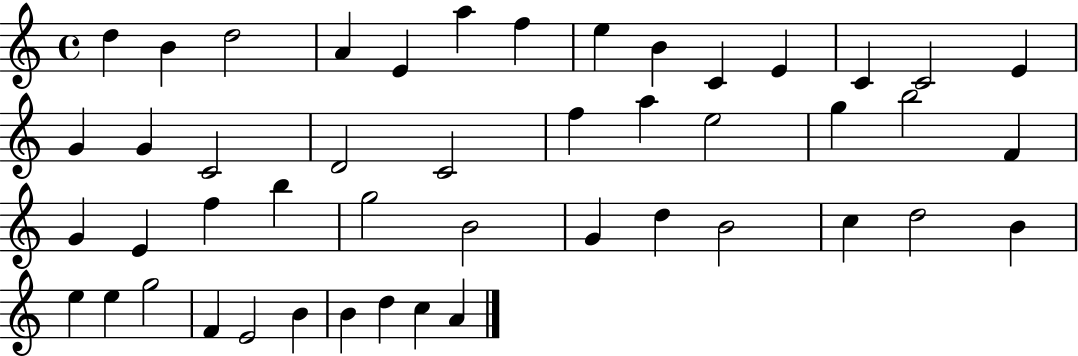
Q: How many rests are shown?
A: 0